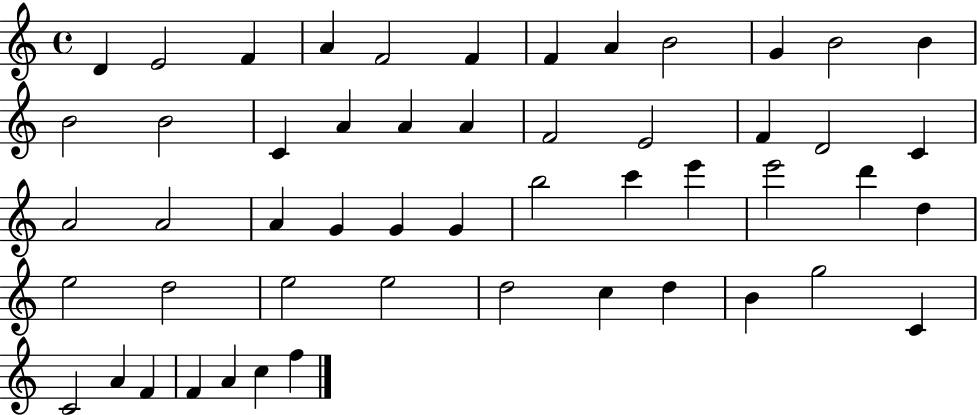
{
  \clef treble
  \time 4/4
  \defaultTimeSignature
  \key c \major
  d'4 e'2 f'4 | a'4 f'2 f'4 | f'4 a'4 b'2 | g'4 b'2 b'4 | \break b'2 b'2 | c'4 a'4 a'4 a'4 | f'2 e'2 | f'4 d'2 c'4 | \break a'2 a'2 | a'4 g'4 g'4 g'4 | b''2 c'''4 e'''4 | e'''2 d'''4 d''4 | \break e''2 d''2 | e''2 e''2 | d''2 c''4 d''4 | b'4 g''2 c'4 | \break c'2 a'4 f'4 | f'4 a'4 c''4 f''4 | \bar "|."
}